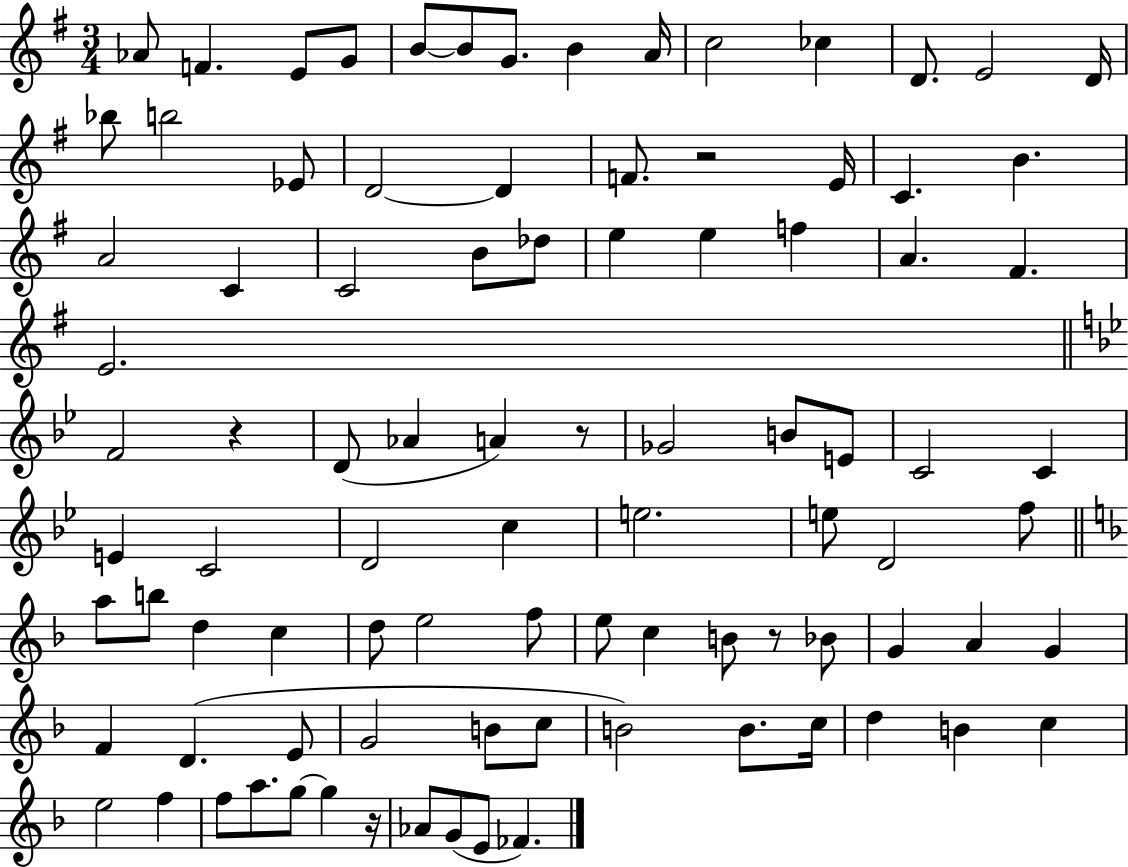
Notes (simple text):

Ab4/e F4/q. E4/e G4/e B4/e B4/e G4/e. B4/q A4/s C5/h Cb5/q D4/e. E4/h D4/s Bb5/e B5/h Eb4/e D4/h D4/q F4/e. R/h E4/s C4/q. B4/q. A4/h C4/q C4/h B4/e Db5/e E5/q E5/q F5/q A4/q. F#4/q. E4/h. F4/h R/q D4/e Ab4/q A4/q R/e Gb4/h B4/e E4/e C4/h C4/q E4/q C4/h D4/h C5/q E5/h. E5/e D4/h F5/e A5/e B5/e D5/q C5/q D5/e E5/h F5/e E5/e C5/q B4/e R/e Bb4/e G4/q A4/q G4/q F4/q D4/q. E4/e G4/h B4/e C5/e B4/h B4/e. C5/s D5/q B4/q C5/q E5/h F5/q F5/e A5/e. G5/e G5/q R/s Ab4/e G4/e E4/e Fb4/q.